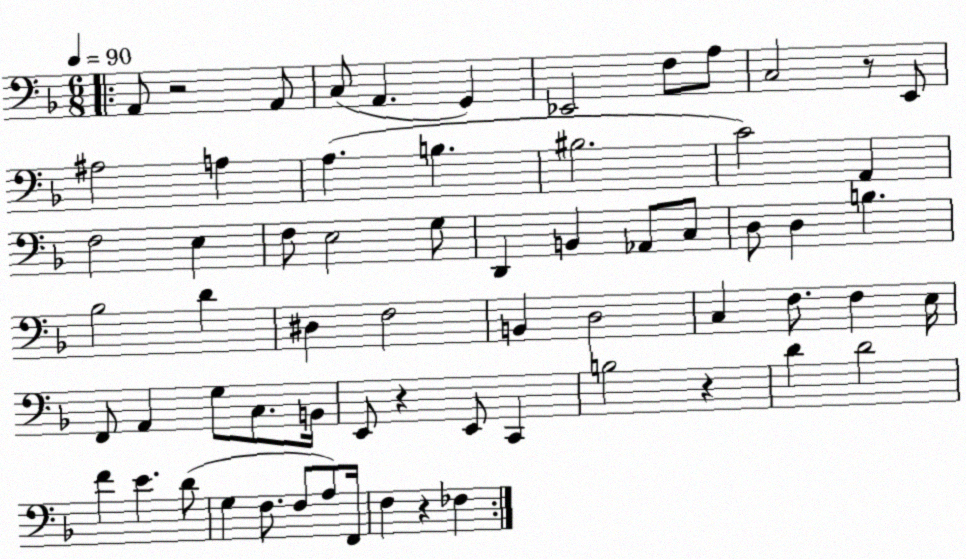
X:1
T:
M:6/8
L:1/8
Q:1/4=90
K:F clef=bass
|: A,, z4 A,, | (C, A,,3 G,,2) | _E,,4 F, A, | C,4 z E,, |
^A,4 =A,2 | (A,3 =B,3 | ^B,6 | C4) A,,2 |
F,4 E,2 | F, E,4 G, | D,,2 =B,,2 _A,, C, | D, D,2 =B,3 |
B,4 D2 | ^D,2 F,4 | =B,,2 D,4 | C,2 F,3/2 F,2 E,/2 |
F,, A,,2 G, C,3/2 =B,,/2 | E,, z2 E,, C,,2 | =B,4 z2 | D2 D4 |
F2 E3 (D | G,2 F,3/2 F, A,) F,,/2 | F,2 z2 _F,2 :|